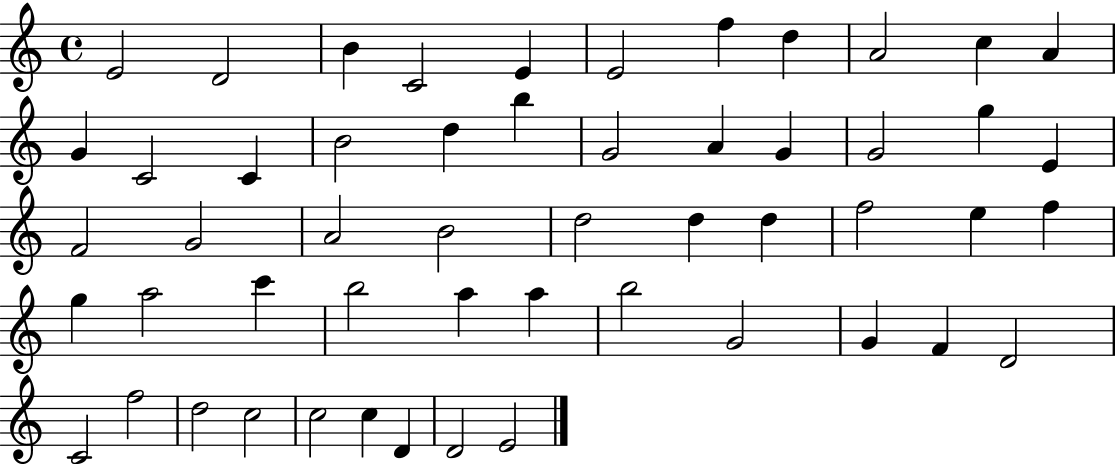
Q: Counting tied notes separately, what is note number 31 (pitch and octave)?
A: F5